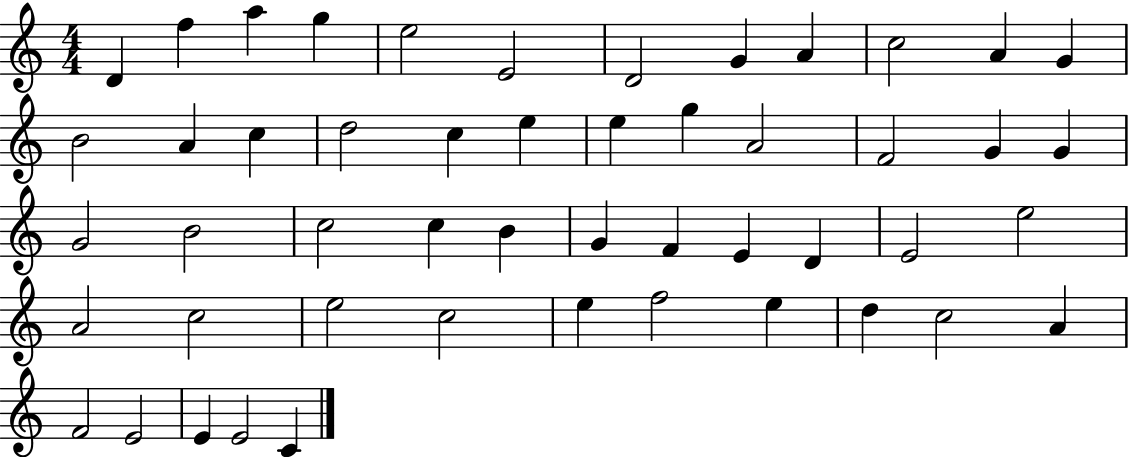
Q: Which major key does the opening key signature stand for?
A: C major